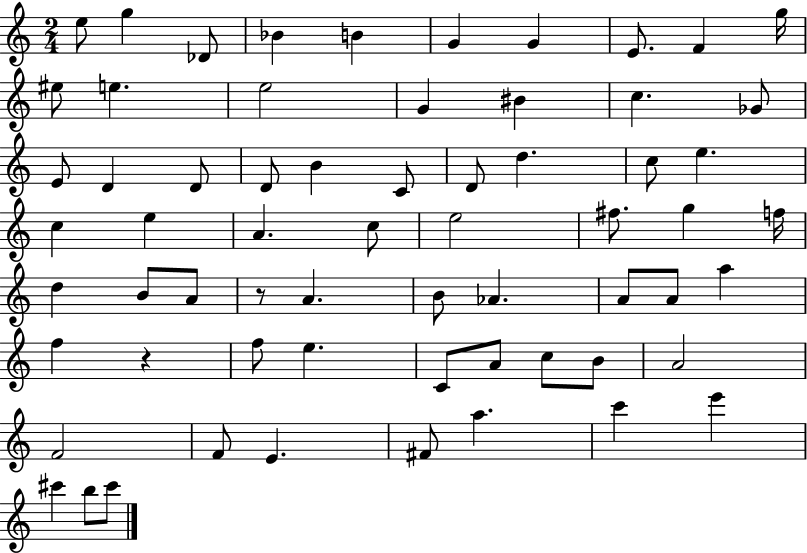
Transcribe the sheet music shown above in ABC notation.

X:1
T:
M:2/4
L:1/8
K:C
e g2 _D | _B2 =B2 | G2 G2 | E3/2 F2 g/2 |
^e =e3 | e4 | G2 ^B2 | c3 _G |
E D2 D | D B2 C | D d3 | c e3 |
c2 e2 | A3 c | e4 | ^f3/2 g2 =f/2 |
d2 B A | z A3 | B _A3 | A A a2 |
f2 z2 | f e3 | C A c B | A4 |
F4 | F E3 | ^F a3 | c'2 e'2 |
^c'2 b ^c' |]